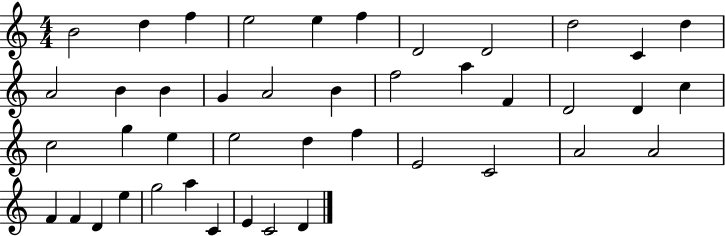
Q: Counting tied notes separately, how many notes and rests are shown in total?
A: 43